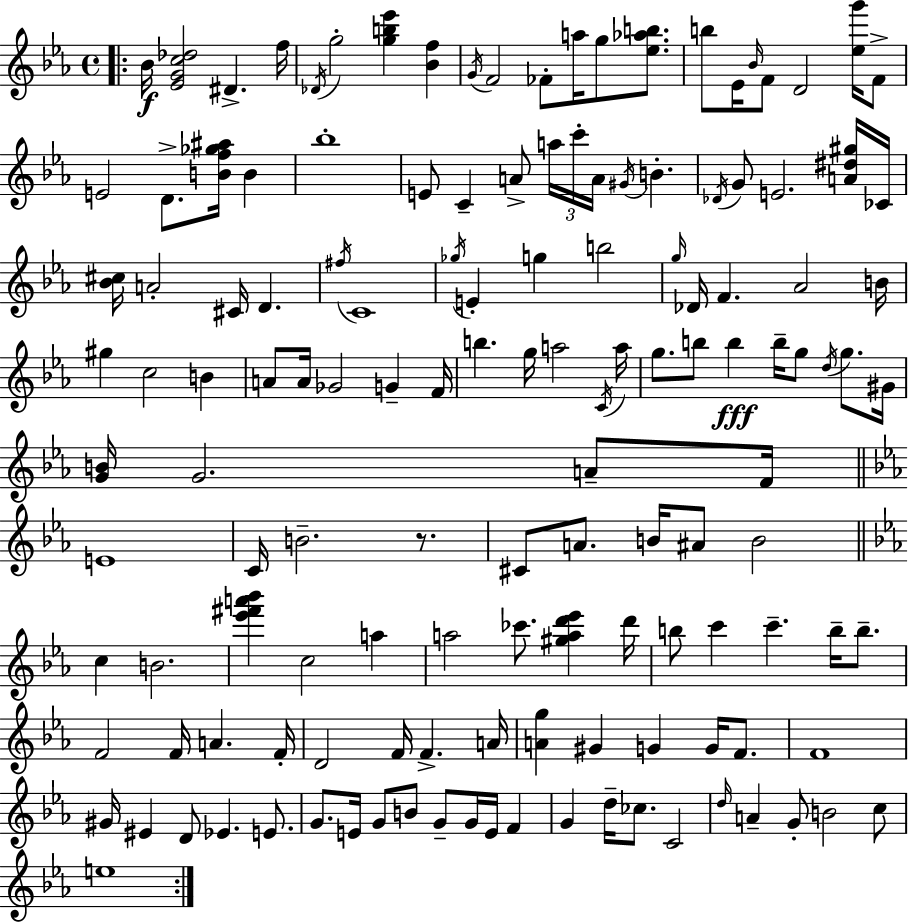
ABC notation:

X:1
T:
M:C
L:1/8
K:Eb
|: !f!B/2 [EGc_d]4 !accent!^D3 f/2 | {/_D/2} .g4 [g=be']2 [_Bf]2 | {/G/2} F4 ._F =a/2 g [e_a=b]3/2 | =b E/2 {_B/2} F D4 [eg']/2 !accent!F |
=E4 !accent!D3/2 [=Bf_g^a]/2 =B2 | .b8 | =E !tenuto!C2 !accent!=A (3=a/2 .c'/2 =A/2 {/^G/2} .=B3 | {/_D/2} G =E6 [=A^d^g]/2 _C/2 |
[B^c]/2 .=A4 ^C/2 D3 | {/^f/2} C8 | {/_g/2} .=E2 =g2 =b4 | {g/2} _D/2 F3 A4 =B/2 |
^g2 c4 =B2 | =A =A/2 _G4 !tenuto!=G2 F/2 | =b3 g/2 =a4 {/C/2} =a/2 | g3/2 =b !fff!=b2 !tenuto!=b/2 g {/d/2} g3/2 ^G/2 |
[G=B]/2 G6 !tenuto!=A F/2 ||
K:Eb
=E8 | C/2 !tenuto!=B6 z3/2 | ^C =A3/2 =B/2 ^A =B4 ||
K:Eb
c2 =B6 | [e'^f'=a'b']2 c4 =a2 | =a4 _c'3/2 [^g=ad'e']2 d'/2 | =b c'2 !tenuto!c'3 !tenuto!=b/2 !tenuto!=b3/2 |
F4 F/2 =A3 .F/2 | D4 F/2 !accent!F3 =A/2 | [=Ag]2 ^G2 =G2 =G/2 F3/2 | F8 |
^G/2 ^E2 D _E3 =E3/2 | G3/2 =E/2 G =B !tenuto!G G/2 =E/2 F2 | G2 !tenuto!d/2 _c3/2 =C4 | {d/2} !tenuto!=A2 .G =B4 c |
=e8 :|